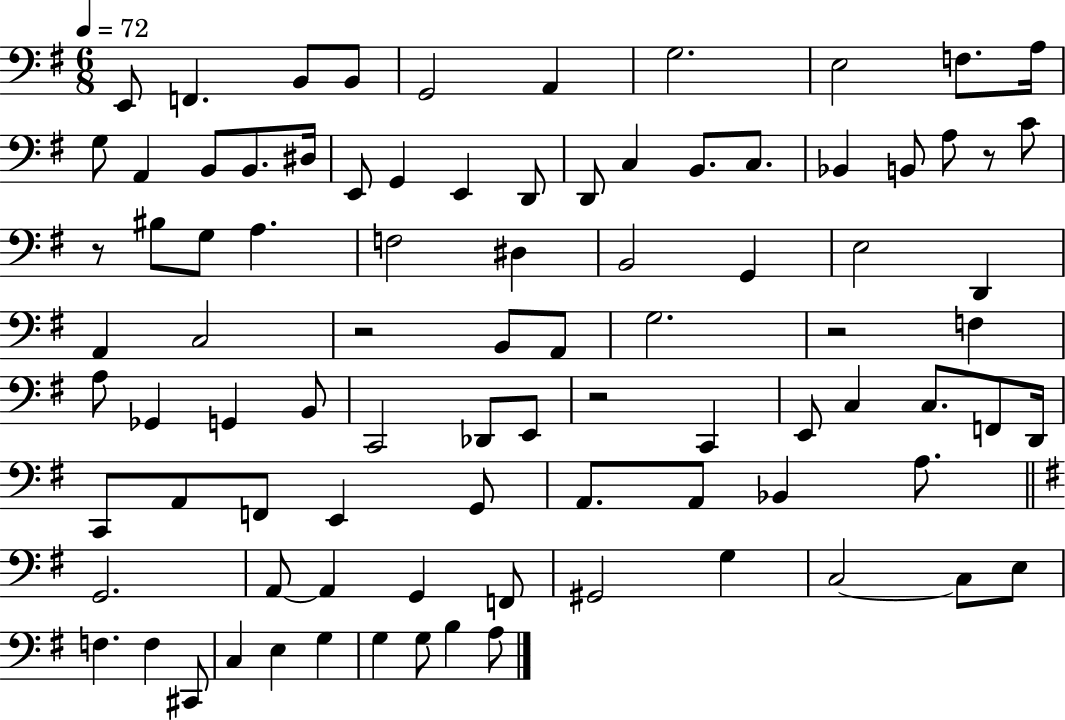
{
  \clef bass
  \numericTimeSignature
  \time 6/8
  \key g \major
  \tempo 4 = 72
  e,8 f,4. b,8 b,8 | g,2 a,4 | g2. | e2 f8. a16 | \break g8 a,4 b,8 b,8. dis16 | e,8 g,4 e,4 d,8 | d,8 c4 b,8. c8. | bes,4 b,8 a8 r8 c'8 | \break r8 bis8 g8 a4. | f2 dis4 | b,2 g,4 | e2 d,4 | \break a,4 c2 | r2 b,8 a,8 | g2. | r2 f4 | \break a8 ges,4 g,4 b,8 | c,2 des,8 e,8 | r2 c,4 | e,8 c4 c8. f,8 d,16 | \break c,8 a,8 f,8 e,4 g,8 | a,8. a,8 bes,4 a8. | \bar "||" \break \key g \major g,2. | a,8~ a,4 g,4 f,8 | gis,2 g4 | c2~ c8 e8 | \break f4. f4 cis,8 | c4 e4 g4 | g4 g8 b4 a8 | \bar "|."
}